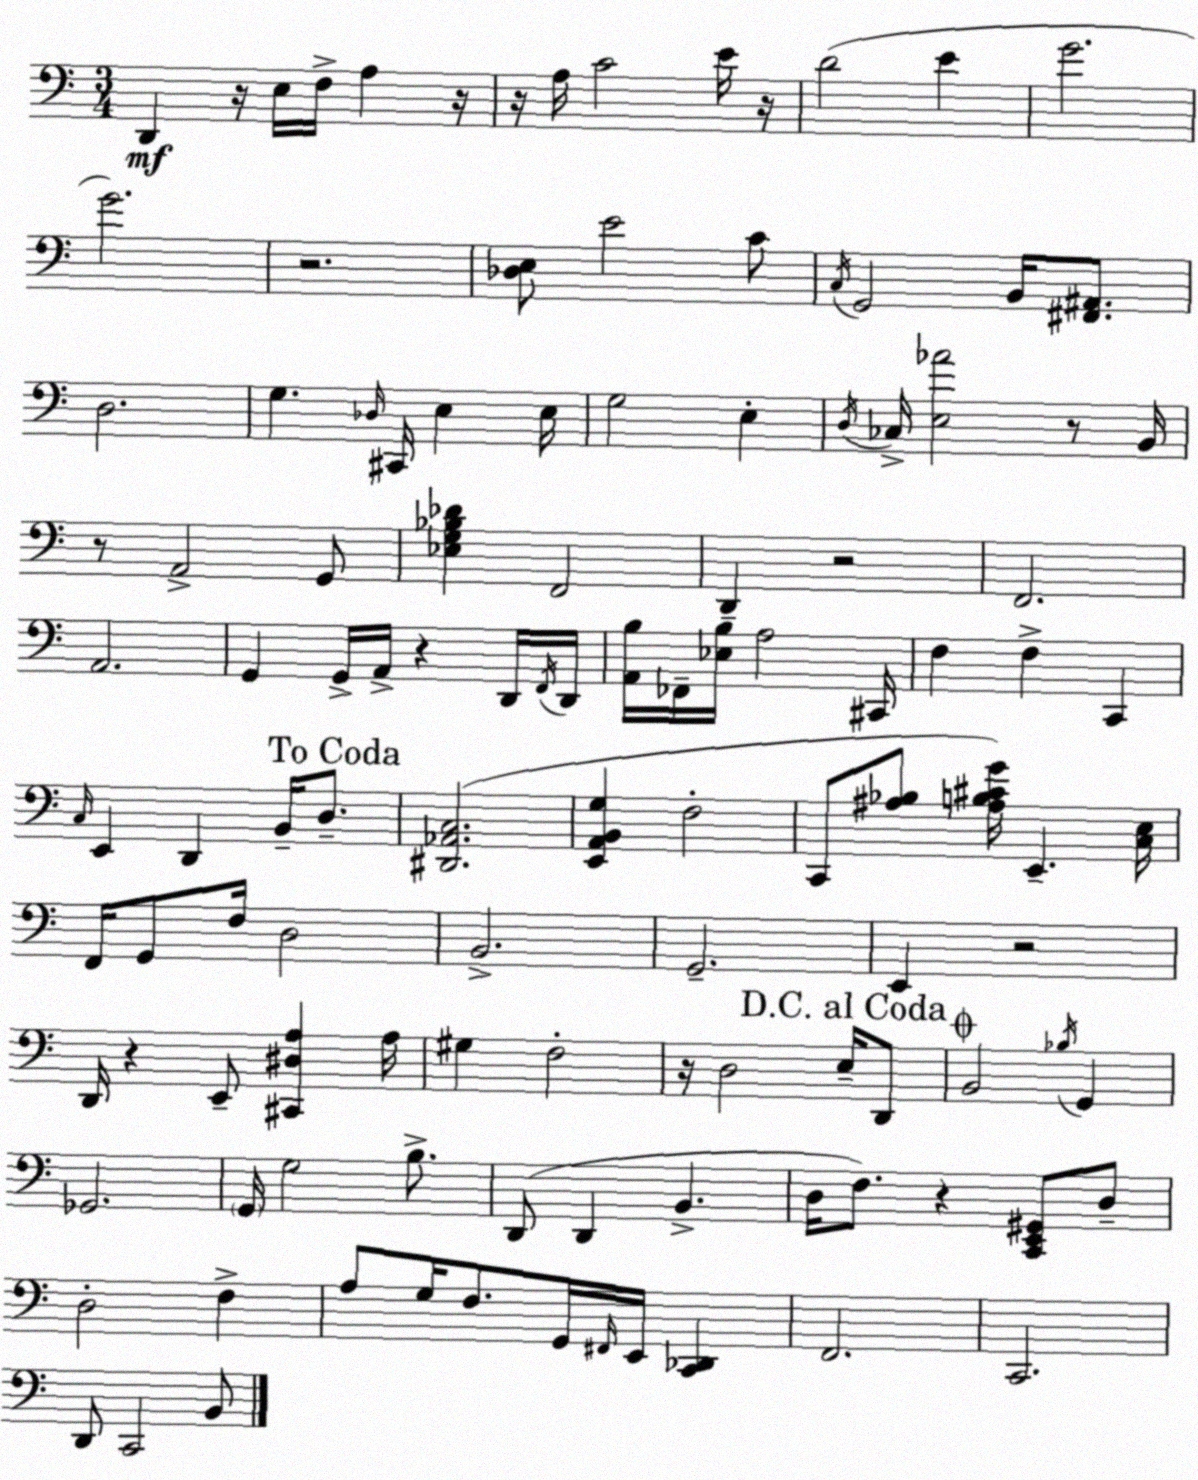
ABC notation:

X:1
T:
M:3/4
L:1/8
K:C clef=bass
!mf!D,,2 z/2 E,/2 !accent!F,/2 A,2 z/2 | z/2 A,/2 C4 E/2 z/2 | (D4 E2 | G6 |
G6) | z6 | [_D,E,] E4 C | {/C,/2} G,,4 B,,/2 [^F,,^A,,]3/2 |
D,6 | G,3 {_D,/2} ^C,,/2 E,2 E,/2 | G,4 .E,2 | {/D,/2} !accent!_C,/2 [E,_A]4 z B,,/2 |
z !accent!A,,4 G,, | [_E,G,_B,_D]2 F,,4 | !tenuto!D,,2 z4 | F,,6 |
A,,6 | G,,2 !accent!G,,/2 !accent!A,,/2 z2 D,,/2 {/F,,/2} D,,/2 | [A,,B,]/2 !tenuto!_F,,/2 [_E,B,]/2 A,4 ^C,,/2 | F,2 !accent!F,2 C,,2 |
{C,/2} E,,2 D,,2 !tenuto!B,,/2 !tenuto!D,3/2 "^To Coda"| ([^D,,_A,,C,]6 | [E,,A,,B,,G,]2 .F,4 | C,, [^A,_B,] [^A,=B,^CG]/2) !tenuto!E,,3 [=C,E,]/2 |
F,,/2 G,, F,/2 D,4 | !accent!B,,6 | !tenuto!G,,6 | E,,2 z4 |
D,,/2 z2 !tenuto!E,, [^C,,^D,A,]2 A,/2 | ^G,2 .F,4 | z/2 D,4 !tenuto!E,/2 D,, "^D.C. al Coda"| !coda!B,,4 {/_B,/2} G,,2 |
_G,,6 | G,,/2 G,4 !accent!B,3/2 | (D,, D,,2 !accent!B,,3 | D,/2 F,3/2) z2 [C,,E,,^G,,] !tenuto!D, |
.D,4 !accent!F,2 | A, G,/2 F,3/2 G,,/2 {^F,,/2} E,,/2 [C,,_D,,]2 | F,,6 | C,,6 |
D,, C,,4 B,, |]